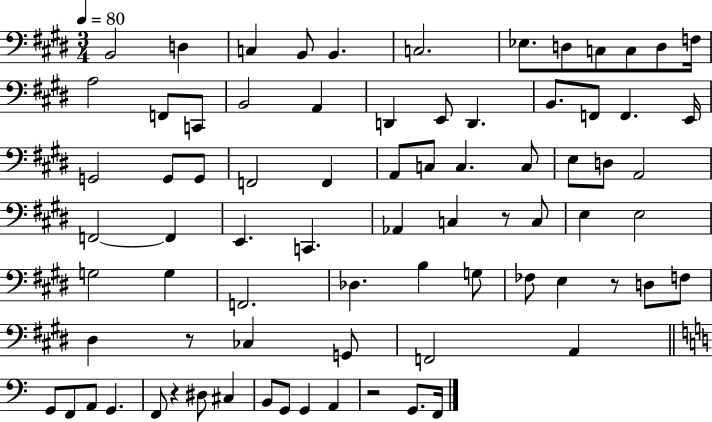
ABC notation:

X:1
T:
M:3/4
L:1/8
Q:1/4=80
K:E clef=bass
B,,4 =D,2 | =C,2 B,, B,,3 | =C,6 | _E,3/2 =D, =C, =C, =D, =F,/2 |
A,4 =F,, =C,, | B,,4 A,,2 | =D,,2 E,, =D,,3 | B,,3/2 =F,, =F,,3 E,,/2 |
=G,,4 =G,, =G,, | =F,,4 =F,,2 | A,, =C, =C,3 =C, | E, =D, A,,4 |
=F,,4- =F,,2 | E,,3 =C,,3 | _A,,2 =C,2 z =C, | E,2 E,4 |
=G,4 =G,2 | =F,,6 | _D,3 B,2 =G, | _F, E,2 z =D, =F, |
D,2 z _C,2 =G,, | =F,,4 A,,2 ||
K:C clef=bass
G,, F,, A,, G,,3 | F,, z2 ^D, ^C,2 | B,, G,, G,,2 A,,2 | z4 G,,3/2 F,,/2 |]